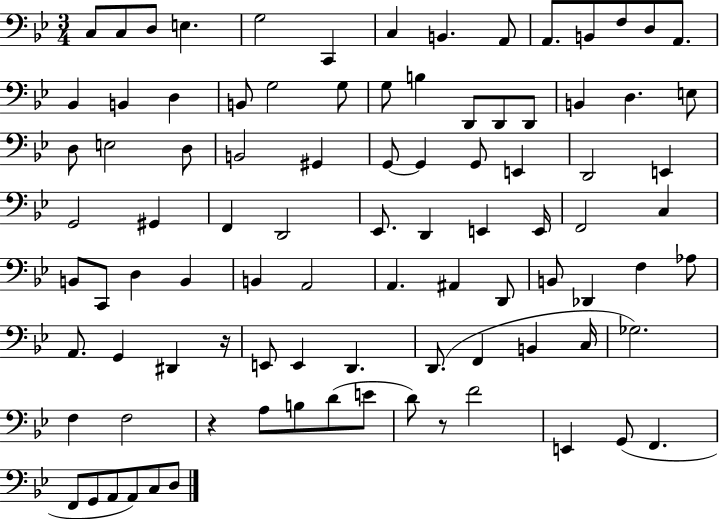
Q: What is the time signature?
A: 3/4